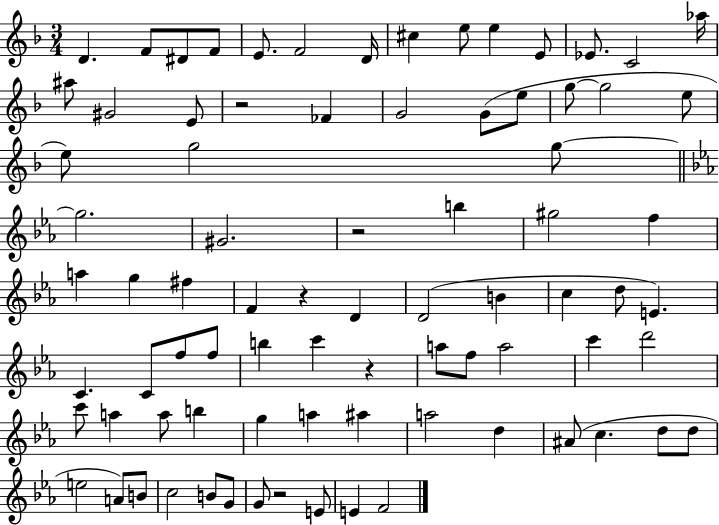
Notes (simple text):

D4/q. F4/e D#4/e F4/e E4/e. F4/h D4/s C#5/q E5/e E5/q E4/e Eb4/e. C4/h Ab5/s A#5/e G#4/h E4/e R/h Fb4/q G4/h G4/e E5/e G5/e G5/h E5/e E5/e G5/h G5/e G5/h. G#4/h. R/h B5/q G#5/h F5/q A5/q G5/q F#5/q F4/q R/q D4/q D4/h B4/q C5/q D5/e E4/q. C4/q. C4/e F5/e F5/e B5/q C6/q R/q A5/e F5/e A5/h C6/q D6/h C6/e A5/q A5/e B5/q G5/q A5/q A#5/q A5/h D5/q A#4/e C5/q. D5/e D5/e E5/h A4/e B4/e C5/h B4/e G4/e G4/e R/h E4/e E4/q F4/h